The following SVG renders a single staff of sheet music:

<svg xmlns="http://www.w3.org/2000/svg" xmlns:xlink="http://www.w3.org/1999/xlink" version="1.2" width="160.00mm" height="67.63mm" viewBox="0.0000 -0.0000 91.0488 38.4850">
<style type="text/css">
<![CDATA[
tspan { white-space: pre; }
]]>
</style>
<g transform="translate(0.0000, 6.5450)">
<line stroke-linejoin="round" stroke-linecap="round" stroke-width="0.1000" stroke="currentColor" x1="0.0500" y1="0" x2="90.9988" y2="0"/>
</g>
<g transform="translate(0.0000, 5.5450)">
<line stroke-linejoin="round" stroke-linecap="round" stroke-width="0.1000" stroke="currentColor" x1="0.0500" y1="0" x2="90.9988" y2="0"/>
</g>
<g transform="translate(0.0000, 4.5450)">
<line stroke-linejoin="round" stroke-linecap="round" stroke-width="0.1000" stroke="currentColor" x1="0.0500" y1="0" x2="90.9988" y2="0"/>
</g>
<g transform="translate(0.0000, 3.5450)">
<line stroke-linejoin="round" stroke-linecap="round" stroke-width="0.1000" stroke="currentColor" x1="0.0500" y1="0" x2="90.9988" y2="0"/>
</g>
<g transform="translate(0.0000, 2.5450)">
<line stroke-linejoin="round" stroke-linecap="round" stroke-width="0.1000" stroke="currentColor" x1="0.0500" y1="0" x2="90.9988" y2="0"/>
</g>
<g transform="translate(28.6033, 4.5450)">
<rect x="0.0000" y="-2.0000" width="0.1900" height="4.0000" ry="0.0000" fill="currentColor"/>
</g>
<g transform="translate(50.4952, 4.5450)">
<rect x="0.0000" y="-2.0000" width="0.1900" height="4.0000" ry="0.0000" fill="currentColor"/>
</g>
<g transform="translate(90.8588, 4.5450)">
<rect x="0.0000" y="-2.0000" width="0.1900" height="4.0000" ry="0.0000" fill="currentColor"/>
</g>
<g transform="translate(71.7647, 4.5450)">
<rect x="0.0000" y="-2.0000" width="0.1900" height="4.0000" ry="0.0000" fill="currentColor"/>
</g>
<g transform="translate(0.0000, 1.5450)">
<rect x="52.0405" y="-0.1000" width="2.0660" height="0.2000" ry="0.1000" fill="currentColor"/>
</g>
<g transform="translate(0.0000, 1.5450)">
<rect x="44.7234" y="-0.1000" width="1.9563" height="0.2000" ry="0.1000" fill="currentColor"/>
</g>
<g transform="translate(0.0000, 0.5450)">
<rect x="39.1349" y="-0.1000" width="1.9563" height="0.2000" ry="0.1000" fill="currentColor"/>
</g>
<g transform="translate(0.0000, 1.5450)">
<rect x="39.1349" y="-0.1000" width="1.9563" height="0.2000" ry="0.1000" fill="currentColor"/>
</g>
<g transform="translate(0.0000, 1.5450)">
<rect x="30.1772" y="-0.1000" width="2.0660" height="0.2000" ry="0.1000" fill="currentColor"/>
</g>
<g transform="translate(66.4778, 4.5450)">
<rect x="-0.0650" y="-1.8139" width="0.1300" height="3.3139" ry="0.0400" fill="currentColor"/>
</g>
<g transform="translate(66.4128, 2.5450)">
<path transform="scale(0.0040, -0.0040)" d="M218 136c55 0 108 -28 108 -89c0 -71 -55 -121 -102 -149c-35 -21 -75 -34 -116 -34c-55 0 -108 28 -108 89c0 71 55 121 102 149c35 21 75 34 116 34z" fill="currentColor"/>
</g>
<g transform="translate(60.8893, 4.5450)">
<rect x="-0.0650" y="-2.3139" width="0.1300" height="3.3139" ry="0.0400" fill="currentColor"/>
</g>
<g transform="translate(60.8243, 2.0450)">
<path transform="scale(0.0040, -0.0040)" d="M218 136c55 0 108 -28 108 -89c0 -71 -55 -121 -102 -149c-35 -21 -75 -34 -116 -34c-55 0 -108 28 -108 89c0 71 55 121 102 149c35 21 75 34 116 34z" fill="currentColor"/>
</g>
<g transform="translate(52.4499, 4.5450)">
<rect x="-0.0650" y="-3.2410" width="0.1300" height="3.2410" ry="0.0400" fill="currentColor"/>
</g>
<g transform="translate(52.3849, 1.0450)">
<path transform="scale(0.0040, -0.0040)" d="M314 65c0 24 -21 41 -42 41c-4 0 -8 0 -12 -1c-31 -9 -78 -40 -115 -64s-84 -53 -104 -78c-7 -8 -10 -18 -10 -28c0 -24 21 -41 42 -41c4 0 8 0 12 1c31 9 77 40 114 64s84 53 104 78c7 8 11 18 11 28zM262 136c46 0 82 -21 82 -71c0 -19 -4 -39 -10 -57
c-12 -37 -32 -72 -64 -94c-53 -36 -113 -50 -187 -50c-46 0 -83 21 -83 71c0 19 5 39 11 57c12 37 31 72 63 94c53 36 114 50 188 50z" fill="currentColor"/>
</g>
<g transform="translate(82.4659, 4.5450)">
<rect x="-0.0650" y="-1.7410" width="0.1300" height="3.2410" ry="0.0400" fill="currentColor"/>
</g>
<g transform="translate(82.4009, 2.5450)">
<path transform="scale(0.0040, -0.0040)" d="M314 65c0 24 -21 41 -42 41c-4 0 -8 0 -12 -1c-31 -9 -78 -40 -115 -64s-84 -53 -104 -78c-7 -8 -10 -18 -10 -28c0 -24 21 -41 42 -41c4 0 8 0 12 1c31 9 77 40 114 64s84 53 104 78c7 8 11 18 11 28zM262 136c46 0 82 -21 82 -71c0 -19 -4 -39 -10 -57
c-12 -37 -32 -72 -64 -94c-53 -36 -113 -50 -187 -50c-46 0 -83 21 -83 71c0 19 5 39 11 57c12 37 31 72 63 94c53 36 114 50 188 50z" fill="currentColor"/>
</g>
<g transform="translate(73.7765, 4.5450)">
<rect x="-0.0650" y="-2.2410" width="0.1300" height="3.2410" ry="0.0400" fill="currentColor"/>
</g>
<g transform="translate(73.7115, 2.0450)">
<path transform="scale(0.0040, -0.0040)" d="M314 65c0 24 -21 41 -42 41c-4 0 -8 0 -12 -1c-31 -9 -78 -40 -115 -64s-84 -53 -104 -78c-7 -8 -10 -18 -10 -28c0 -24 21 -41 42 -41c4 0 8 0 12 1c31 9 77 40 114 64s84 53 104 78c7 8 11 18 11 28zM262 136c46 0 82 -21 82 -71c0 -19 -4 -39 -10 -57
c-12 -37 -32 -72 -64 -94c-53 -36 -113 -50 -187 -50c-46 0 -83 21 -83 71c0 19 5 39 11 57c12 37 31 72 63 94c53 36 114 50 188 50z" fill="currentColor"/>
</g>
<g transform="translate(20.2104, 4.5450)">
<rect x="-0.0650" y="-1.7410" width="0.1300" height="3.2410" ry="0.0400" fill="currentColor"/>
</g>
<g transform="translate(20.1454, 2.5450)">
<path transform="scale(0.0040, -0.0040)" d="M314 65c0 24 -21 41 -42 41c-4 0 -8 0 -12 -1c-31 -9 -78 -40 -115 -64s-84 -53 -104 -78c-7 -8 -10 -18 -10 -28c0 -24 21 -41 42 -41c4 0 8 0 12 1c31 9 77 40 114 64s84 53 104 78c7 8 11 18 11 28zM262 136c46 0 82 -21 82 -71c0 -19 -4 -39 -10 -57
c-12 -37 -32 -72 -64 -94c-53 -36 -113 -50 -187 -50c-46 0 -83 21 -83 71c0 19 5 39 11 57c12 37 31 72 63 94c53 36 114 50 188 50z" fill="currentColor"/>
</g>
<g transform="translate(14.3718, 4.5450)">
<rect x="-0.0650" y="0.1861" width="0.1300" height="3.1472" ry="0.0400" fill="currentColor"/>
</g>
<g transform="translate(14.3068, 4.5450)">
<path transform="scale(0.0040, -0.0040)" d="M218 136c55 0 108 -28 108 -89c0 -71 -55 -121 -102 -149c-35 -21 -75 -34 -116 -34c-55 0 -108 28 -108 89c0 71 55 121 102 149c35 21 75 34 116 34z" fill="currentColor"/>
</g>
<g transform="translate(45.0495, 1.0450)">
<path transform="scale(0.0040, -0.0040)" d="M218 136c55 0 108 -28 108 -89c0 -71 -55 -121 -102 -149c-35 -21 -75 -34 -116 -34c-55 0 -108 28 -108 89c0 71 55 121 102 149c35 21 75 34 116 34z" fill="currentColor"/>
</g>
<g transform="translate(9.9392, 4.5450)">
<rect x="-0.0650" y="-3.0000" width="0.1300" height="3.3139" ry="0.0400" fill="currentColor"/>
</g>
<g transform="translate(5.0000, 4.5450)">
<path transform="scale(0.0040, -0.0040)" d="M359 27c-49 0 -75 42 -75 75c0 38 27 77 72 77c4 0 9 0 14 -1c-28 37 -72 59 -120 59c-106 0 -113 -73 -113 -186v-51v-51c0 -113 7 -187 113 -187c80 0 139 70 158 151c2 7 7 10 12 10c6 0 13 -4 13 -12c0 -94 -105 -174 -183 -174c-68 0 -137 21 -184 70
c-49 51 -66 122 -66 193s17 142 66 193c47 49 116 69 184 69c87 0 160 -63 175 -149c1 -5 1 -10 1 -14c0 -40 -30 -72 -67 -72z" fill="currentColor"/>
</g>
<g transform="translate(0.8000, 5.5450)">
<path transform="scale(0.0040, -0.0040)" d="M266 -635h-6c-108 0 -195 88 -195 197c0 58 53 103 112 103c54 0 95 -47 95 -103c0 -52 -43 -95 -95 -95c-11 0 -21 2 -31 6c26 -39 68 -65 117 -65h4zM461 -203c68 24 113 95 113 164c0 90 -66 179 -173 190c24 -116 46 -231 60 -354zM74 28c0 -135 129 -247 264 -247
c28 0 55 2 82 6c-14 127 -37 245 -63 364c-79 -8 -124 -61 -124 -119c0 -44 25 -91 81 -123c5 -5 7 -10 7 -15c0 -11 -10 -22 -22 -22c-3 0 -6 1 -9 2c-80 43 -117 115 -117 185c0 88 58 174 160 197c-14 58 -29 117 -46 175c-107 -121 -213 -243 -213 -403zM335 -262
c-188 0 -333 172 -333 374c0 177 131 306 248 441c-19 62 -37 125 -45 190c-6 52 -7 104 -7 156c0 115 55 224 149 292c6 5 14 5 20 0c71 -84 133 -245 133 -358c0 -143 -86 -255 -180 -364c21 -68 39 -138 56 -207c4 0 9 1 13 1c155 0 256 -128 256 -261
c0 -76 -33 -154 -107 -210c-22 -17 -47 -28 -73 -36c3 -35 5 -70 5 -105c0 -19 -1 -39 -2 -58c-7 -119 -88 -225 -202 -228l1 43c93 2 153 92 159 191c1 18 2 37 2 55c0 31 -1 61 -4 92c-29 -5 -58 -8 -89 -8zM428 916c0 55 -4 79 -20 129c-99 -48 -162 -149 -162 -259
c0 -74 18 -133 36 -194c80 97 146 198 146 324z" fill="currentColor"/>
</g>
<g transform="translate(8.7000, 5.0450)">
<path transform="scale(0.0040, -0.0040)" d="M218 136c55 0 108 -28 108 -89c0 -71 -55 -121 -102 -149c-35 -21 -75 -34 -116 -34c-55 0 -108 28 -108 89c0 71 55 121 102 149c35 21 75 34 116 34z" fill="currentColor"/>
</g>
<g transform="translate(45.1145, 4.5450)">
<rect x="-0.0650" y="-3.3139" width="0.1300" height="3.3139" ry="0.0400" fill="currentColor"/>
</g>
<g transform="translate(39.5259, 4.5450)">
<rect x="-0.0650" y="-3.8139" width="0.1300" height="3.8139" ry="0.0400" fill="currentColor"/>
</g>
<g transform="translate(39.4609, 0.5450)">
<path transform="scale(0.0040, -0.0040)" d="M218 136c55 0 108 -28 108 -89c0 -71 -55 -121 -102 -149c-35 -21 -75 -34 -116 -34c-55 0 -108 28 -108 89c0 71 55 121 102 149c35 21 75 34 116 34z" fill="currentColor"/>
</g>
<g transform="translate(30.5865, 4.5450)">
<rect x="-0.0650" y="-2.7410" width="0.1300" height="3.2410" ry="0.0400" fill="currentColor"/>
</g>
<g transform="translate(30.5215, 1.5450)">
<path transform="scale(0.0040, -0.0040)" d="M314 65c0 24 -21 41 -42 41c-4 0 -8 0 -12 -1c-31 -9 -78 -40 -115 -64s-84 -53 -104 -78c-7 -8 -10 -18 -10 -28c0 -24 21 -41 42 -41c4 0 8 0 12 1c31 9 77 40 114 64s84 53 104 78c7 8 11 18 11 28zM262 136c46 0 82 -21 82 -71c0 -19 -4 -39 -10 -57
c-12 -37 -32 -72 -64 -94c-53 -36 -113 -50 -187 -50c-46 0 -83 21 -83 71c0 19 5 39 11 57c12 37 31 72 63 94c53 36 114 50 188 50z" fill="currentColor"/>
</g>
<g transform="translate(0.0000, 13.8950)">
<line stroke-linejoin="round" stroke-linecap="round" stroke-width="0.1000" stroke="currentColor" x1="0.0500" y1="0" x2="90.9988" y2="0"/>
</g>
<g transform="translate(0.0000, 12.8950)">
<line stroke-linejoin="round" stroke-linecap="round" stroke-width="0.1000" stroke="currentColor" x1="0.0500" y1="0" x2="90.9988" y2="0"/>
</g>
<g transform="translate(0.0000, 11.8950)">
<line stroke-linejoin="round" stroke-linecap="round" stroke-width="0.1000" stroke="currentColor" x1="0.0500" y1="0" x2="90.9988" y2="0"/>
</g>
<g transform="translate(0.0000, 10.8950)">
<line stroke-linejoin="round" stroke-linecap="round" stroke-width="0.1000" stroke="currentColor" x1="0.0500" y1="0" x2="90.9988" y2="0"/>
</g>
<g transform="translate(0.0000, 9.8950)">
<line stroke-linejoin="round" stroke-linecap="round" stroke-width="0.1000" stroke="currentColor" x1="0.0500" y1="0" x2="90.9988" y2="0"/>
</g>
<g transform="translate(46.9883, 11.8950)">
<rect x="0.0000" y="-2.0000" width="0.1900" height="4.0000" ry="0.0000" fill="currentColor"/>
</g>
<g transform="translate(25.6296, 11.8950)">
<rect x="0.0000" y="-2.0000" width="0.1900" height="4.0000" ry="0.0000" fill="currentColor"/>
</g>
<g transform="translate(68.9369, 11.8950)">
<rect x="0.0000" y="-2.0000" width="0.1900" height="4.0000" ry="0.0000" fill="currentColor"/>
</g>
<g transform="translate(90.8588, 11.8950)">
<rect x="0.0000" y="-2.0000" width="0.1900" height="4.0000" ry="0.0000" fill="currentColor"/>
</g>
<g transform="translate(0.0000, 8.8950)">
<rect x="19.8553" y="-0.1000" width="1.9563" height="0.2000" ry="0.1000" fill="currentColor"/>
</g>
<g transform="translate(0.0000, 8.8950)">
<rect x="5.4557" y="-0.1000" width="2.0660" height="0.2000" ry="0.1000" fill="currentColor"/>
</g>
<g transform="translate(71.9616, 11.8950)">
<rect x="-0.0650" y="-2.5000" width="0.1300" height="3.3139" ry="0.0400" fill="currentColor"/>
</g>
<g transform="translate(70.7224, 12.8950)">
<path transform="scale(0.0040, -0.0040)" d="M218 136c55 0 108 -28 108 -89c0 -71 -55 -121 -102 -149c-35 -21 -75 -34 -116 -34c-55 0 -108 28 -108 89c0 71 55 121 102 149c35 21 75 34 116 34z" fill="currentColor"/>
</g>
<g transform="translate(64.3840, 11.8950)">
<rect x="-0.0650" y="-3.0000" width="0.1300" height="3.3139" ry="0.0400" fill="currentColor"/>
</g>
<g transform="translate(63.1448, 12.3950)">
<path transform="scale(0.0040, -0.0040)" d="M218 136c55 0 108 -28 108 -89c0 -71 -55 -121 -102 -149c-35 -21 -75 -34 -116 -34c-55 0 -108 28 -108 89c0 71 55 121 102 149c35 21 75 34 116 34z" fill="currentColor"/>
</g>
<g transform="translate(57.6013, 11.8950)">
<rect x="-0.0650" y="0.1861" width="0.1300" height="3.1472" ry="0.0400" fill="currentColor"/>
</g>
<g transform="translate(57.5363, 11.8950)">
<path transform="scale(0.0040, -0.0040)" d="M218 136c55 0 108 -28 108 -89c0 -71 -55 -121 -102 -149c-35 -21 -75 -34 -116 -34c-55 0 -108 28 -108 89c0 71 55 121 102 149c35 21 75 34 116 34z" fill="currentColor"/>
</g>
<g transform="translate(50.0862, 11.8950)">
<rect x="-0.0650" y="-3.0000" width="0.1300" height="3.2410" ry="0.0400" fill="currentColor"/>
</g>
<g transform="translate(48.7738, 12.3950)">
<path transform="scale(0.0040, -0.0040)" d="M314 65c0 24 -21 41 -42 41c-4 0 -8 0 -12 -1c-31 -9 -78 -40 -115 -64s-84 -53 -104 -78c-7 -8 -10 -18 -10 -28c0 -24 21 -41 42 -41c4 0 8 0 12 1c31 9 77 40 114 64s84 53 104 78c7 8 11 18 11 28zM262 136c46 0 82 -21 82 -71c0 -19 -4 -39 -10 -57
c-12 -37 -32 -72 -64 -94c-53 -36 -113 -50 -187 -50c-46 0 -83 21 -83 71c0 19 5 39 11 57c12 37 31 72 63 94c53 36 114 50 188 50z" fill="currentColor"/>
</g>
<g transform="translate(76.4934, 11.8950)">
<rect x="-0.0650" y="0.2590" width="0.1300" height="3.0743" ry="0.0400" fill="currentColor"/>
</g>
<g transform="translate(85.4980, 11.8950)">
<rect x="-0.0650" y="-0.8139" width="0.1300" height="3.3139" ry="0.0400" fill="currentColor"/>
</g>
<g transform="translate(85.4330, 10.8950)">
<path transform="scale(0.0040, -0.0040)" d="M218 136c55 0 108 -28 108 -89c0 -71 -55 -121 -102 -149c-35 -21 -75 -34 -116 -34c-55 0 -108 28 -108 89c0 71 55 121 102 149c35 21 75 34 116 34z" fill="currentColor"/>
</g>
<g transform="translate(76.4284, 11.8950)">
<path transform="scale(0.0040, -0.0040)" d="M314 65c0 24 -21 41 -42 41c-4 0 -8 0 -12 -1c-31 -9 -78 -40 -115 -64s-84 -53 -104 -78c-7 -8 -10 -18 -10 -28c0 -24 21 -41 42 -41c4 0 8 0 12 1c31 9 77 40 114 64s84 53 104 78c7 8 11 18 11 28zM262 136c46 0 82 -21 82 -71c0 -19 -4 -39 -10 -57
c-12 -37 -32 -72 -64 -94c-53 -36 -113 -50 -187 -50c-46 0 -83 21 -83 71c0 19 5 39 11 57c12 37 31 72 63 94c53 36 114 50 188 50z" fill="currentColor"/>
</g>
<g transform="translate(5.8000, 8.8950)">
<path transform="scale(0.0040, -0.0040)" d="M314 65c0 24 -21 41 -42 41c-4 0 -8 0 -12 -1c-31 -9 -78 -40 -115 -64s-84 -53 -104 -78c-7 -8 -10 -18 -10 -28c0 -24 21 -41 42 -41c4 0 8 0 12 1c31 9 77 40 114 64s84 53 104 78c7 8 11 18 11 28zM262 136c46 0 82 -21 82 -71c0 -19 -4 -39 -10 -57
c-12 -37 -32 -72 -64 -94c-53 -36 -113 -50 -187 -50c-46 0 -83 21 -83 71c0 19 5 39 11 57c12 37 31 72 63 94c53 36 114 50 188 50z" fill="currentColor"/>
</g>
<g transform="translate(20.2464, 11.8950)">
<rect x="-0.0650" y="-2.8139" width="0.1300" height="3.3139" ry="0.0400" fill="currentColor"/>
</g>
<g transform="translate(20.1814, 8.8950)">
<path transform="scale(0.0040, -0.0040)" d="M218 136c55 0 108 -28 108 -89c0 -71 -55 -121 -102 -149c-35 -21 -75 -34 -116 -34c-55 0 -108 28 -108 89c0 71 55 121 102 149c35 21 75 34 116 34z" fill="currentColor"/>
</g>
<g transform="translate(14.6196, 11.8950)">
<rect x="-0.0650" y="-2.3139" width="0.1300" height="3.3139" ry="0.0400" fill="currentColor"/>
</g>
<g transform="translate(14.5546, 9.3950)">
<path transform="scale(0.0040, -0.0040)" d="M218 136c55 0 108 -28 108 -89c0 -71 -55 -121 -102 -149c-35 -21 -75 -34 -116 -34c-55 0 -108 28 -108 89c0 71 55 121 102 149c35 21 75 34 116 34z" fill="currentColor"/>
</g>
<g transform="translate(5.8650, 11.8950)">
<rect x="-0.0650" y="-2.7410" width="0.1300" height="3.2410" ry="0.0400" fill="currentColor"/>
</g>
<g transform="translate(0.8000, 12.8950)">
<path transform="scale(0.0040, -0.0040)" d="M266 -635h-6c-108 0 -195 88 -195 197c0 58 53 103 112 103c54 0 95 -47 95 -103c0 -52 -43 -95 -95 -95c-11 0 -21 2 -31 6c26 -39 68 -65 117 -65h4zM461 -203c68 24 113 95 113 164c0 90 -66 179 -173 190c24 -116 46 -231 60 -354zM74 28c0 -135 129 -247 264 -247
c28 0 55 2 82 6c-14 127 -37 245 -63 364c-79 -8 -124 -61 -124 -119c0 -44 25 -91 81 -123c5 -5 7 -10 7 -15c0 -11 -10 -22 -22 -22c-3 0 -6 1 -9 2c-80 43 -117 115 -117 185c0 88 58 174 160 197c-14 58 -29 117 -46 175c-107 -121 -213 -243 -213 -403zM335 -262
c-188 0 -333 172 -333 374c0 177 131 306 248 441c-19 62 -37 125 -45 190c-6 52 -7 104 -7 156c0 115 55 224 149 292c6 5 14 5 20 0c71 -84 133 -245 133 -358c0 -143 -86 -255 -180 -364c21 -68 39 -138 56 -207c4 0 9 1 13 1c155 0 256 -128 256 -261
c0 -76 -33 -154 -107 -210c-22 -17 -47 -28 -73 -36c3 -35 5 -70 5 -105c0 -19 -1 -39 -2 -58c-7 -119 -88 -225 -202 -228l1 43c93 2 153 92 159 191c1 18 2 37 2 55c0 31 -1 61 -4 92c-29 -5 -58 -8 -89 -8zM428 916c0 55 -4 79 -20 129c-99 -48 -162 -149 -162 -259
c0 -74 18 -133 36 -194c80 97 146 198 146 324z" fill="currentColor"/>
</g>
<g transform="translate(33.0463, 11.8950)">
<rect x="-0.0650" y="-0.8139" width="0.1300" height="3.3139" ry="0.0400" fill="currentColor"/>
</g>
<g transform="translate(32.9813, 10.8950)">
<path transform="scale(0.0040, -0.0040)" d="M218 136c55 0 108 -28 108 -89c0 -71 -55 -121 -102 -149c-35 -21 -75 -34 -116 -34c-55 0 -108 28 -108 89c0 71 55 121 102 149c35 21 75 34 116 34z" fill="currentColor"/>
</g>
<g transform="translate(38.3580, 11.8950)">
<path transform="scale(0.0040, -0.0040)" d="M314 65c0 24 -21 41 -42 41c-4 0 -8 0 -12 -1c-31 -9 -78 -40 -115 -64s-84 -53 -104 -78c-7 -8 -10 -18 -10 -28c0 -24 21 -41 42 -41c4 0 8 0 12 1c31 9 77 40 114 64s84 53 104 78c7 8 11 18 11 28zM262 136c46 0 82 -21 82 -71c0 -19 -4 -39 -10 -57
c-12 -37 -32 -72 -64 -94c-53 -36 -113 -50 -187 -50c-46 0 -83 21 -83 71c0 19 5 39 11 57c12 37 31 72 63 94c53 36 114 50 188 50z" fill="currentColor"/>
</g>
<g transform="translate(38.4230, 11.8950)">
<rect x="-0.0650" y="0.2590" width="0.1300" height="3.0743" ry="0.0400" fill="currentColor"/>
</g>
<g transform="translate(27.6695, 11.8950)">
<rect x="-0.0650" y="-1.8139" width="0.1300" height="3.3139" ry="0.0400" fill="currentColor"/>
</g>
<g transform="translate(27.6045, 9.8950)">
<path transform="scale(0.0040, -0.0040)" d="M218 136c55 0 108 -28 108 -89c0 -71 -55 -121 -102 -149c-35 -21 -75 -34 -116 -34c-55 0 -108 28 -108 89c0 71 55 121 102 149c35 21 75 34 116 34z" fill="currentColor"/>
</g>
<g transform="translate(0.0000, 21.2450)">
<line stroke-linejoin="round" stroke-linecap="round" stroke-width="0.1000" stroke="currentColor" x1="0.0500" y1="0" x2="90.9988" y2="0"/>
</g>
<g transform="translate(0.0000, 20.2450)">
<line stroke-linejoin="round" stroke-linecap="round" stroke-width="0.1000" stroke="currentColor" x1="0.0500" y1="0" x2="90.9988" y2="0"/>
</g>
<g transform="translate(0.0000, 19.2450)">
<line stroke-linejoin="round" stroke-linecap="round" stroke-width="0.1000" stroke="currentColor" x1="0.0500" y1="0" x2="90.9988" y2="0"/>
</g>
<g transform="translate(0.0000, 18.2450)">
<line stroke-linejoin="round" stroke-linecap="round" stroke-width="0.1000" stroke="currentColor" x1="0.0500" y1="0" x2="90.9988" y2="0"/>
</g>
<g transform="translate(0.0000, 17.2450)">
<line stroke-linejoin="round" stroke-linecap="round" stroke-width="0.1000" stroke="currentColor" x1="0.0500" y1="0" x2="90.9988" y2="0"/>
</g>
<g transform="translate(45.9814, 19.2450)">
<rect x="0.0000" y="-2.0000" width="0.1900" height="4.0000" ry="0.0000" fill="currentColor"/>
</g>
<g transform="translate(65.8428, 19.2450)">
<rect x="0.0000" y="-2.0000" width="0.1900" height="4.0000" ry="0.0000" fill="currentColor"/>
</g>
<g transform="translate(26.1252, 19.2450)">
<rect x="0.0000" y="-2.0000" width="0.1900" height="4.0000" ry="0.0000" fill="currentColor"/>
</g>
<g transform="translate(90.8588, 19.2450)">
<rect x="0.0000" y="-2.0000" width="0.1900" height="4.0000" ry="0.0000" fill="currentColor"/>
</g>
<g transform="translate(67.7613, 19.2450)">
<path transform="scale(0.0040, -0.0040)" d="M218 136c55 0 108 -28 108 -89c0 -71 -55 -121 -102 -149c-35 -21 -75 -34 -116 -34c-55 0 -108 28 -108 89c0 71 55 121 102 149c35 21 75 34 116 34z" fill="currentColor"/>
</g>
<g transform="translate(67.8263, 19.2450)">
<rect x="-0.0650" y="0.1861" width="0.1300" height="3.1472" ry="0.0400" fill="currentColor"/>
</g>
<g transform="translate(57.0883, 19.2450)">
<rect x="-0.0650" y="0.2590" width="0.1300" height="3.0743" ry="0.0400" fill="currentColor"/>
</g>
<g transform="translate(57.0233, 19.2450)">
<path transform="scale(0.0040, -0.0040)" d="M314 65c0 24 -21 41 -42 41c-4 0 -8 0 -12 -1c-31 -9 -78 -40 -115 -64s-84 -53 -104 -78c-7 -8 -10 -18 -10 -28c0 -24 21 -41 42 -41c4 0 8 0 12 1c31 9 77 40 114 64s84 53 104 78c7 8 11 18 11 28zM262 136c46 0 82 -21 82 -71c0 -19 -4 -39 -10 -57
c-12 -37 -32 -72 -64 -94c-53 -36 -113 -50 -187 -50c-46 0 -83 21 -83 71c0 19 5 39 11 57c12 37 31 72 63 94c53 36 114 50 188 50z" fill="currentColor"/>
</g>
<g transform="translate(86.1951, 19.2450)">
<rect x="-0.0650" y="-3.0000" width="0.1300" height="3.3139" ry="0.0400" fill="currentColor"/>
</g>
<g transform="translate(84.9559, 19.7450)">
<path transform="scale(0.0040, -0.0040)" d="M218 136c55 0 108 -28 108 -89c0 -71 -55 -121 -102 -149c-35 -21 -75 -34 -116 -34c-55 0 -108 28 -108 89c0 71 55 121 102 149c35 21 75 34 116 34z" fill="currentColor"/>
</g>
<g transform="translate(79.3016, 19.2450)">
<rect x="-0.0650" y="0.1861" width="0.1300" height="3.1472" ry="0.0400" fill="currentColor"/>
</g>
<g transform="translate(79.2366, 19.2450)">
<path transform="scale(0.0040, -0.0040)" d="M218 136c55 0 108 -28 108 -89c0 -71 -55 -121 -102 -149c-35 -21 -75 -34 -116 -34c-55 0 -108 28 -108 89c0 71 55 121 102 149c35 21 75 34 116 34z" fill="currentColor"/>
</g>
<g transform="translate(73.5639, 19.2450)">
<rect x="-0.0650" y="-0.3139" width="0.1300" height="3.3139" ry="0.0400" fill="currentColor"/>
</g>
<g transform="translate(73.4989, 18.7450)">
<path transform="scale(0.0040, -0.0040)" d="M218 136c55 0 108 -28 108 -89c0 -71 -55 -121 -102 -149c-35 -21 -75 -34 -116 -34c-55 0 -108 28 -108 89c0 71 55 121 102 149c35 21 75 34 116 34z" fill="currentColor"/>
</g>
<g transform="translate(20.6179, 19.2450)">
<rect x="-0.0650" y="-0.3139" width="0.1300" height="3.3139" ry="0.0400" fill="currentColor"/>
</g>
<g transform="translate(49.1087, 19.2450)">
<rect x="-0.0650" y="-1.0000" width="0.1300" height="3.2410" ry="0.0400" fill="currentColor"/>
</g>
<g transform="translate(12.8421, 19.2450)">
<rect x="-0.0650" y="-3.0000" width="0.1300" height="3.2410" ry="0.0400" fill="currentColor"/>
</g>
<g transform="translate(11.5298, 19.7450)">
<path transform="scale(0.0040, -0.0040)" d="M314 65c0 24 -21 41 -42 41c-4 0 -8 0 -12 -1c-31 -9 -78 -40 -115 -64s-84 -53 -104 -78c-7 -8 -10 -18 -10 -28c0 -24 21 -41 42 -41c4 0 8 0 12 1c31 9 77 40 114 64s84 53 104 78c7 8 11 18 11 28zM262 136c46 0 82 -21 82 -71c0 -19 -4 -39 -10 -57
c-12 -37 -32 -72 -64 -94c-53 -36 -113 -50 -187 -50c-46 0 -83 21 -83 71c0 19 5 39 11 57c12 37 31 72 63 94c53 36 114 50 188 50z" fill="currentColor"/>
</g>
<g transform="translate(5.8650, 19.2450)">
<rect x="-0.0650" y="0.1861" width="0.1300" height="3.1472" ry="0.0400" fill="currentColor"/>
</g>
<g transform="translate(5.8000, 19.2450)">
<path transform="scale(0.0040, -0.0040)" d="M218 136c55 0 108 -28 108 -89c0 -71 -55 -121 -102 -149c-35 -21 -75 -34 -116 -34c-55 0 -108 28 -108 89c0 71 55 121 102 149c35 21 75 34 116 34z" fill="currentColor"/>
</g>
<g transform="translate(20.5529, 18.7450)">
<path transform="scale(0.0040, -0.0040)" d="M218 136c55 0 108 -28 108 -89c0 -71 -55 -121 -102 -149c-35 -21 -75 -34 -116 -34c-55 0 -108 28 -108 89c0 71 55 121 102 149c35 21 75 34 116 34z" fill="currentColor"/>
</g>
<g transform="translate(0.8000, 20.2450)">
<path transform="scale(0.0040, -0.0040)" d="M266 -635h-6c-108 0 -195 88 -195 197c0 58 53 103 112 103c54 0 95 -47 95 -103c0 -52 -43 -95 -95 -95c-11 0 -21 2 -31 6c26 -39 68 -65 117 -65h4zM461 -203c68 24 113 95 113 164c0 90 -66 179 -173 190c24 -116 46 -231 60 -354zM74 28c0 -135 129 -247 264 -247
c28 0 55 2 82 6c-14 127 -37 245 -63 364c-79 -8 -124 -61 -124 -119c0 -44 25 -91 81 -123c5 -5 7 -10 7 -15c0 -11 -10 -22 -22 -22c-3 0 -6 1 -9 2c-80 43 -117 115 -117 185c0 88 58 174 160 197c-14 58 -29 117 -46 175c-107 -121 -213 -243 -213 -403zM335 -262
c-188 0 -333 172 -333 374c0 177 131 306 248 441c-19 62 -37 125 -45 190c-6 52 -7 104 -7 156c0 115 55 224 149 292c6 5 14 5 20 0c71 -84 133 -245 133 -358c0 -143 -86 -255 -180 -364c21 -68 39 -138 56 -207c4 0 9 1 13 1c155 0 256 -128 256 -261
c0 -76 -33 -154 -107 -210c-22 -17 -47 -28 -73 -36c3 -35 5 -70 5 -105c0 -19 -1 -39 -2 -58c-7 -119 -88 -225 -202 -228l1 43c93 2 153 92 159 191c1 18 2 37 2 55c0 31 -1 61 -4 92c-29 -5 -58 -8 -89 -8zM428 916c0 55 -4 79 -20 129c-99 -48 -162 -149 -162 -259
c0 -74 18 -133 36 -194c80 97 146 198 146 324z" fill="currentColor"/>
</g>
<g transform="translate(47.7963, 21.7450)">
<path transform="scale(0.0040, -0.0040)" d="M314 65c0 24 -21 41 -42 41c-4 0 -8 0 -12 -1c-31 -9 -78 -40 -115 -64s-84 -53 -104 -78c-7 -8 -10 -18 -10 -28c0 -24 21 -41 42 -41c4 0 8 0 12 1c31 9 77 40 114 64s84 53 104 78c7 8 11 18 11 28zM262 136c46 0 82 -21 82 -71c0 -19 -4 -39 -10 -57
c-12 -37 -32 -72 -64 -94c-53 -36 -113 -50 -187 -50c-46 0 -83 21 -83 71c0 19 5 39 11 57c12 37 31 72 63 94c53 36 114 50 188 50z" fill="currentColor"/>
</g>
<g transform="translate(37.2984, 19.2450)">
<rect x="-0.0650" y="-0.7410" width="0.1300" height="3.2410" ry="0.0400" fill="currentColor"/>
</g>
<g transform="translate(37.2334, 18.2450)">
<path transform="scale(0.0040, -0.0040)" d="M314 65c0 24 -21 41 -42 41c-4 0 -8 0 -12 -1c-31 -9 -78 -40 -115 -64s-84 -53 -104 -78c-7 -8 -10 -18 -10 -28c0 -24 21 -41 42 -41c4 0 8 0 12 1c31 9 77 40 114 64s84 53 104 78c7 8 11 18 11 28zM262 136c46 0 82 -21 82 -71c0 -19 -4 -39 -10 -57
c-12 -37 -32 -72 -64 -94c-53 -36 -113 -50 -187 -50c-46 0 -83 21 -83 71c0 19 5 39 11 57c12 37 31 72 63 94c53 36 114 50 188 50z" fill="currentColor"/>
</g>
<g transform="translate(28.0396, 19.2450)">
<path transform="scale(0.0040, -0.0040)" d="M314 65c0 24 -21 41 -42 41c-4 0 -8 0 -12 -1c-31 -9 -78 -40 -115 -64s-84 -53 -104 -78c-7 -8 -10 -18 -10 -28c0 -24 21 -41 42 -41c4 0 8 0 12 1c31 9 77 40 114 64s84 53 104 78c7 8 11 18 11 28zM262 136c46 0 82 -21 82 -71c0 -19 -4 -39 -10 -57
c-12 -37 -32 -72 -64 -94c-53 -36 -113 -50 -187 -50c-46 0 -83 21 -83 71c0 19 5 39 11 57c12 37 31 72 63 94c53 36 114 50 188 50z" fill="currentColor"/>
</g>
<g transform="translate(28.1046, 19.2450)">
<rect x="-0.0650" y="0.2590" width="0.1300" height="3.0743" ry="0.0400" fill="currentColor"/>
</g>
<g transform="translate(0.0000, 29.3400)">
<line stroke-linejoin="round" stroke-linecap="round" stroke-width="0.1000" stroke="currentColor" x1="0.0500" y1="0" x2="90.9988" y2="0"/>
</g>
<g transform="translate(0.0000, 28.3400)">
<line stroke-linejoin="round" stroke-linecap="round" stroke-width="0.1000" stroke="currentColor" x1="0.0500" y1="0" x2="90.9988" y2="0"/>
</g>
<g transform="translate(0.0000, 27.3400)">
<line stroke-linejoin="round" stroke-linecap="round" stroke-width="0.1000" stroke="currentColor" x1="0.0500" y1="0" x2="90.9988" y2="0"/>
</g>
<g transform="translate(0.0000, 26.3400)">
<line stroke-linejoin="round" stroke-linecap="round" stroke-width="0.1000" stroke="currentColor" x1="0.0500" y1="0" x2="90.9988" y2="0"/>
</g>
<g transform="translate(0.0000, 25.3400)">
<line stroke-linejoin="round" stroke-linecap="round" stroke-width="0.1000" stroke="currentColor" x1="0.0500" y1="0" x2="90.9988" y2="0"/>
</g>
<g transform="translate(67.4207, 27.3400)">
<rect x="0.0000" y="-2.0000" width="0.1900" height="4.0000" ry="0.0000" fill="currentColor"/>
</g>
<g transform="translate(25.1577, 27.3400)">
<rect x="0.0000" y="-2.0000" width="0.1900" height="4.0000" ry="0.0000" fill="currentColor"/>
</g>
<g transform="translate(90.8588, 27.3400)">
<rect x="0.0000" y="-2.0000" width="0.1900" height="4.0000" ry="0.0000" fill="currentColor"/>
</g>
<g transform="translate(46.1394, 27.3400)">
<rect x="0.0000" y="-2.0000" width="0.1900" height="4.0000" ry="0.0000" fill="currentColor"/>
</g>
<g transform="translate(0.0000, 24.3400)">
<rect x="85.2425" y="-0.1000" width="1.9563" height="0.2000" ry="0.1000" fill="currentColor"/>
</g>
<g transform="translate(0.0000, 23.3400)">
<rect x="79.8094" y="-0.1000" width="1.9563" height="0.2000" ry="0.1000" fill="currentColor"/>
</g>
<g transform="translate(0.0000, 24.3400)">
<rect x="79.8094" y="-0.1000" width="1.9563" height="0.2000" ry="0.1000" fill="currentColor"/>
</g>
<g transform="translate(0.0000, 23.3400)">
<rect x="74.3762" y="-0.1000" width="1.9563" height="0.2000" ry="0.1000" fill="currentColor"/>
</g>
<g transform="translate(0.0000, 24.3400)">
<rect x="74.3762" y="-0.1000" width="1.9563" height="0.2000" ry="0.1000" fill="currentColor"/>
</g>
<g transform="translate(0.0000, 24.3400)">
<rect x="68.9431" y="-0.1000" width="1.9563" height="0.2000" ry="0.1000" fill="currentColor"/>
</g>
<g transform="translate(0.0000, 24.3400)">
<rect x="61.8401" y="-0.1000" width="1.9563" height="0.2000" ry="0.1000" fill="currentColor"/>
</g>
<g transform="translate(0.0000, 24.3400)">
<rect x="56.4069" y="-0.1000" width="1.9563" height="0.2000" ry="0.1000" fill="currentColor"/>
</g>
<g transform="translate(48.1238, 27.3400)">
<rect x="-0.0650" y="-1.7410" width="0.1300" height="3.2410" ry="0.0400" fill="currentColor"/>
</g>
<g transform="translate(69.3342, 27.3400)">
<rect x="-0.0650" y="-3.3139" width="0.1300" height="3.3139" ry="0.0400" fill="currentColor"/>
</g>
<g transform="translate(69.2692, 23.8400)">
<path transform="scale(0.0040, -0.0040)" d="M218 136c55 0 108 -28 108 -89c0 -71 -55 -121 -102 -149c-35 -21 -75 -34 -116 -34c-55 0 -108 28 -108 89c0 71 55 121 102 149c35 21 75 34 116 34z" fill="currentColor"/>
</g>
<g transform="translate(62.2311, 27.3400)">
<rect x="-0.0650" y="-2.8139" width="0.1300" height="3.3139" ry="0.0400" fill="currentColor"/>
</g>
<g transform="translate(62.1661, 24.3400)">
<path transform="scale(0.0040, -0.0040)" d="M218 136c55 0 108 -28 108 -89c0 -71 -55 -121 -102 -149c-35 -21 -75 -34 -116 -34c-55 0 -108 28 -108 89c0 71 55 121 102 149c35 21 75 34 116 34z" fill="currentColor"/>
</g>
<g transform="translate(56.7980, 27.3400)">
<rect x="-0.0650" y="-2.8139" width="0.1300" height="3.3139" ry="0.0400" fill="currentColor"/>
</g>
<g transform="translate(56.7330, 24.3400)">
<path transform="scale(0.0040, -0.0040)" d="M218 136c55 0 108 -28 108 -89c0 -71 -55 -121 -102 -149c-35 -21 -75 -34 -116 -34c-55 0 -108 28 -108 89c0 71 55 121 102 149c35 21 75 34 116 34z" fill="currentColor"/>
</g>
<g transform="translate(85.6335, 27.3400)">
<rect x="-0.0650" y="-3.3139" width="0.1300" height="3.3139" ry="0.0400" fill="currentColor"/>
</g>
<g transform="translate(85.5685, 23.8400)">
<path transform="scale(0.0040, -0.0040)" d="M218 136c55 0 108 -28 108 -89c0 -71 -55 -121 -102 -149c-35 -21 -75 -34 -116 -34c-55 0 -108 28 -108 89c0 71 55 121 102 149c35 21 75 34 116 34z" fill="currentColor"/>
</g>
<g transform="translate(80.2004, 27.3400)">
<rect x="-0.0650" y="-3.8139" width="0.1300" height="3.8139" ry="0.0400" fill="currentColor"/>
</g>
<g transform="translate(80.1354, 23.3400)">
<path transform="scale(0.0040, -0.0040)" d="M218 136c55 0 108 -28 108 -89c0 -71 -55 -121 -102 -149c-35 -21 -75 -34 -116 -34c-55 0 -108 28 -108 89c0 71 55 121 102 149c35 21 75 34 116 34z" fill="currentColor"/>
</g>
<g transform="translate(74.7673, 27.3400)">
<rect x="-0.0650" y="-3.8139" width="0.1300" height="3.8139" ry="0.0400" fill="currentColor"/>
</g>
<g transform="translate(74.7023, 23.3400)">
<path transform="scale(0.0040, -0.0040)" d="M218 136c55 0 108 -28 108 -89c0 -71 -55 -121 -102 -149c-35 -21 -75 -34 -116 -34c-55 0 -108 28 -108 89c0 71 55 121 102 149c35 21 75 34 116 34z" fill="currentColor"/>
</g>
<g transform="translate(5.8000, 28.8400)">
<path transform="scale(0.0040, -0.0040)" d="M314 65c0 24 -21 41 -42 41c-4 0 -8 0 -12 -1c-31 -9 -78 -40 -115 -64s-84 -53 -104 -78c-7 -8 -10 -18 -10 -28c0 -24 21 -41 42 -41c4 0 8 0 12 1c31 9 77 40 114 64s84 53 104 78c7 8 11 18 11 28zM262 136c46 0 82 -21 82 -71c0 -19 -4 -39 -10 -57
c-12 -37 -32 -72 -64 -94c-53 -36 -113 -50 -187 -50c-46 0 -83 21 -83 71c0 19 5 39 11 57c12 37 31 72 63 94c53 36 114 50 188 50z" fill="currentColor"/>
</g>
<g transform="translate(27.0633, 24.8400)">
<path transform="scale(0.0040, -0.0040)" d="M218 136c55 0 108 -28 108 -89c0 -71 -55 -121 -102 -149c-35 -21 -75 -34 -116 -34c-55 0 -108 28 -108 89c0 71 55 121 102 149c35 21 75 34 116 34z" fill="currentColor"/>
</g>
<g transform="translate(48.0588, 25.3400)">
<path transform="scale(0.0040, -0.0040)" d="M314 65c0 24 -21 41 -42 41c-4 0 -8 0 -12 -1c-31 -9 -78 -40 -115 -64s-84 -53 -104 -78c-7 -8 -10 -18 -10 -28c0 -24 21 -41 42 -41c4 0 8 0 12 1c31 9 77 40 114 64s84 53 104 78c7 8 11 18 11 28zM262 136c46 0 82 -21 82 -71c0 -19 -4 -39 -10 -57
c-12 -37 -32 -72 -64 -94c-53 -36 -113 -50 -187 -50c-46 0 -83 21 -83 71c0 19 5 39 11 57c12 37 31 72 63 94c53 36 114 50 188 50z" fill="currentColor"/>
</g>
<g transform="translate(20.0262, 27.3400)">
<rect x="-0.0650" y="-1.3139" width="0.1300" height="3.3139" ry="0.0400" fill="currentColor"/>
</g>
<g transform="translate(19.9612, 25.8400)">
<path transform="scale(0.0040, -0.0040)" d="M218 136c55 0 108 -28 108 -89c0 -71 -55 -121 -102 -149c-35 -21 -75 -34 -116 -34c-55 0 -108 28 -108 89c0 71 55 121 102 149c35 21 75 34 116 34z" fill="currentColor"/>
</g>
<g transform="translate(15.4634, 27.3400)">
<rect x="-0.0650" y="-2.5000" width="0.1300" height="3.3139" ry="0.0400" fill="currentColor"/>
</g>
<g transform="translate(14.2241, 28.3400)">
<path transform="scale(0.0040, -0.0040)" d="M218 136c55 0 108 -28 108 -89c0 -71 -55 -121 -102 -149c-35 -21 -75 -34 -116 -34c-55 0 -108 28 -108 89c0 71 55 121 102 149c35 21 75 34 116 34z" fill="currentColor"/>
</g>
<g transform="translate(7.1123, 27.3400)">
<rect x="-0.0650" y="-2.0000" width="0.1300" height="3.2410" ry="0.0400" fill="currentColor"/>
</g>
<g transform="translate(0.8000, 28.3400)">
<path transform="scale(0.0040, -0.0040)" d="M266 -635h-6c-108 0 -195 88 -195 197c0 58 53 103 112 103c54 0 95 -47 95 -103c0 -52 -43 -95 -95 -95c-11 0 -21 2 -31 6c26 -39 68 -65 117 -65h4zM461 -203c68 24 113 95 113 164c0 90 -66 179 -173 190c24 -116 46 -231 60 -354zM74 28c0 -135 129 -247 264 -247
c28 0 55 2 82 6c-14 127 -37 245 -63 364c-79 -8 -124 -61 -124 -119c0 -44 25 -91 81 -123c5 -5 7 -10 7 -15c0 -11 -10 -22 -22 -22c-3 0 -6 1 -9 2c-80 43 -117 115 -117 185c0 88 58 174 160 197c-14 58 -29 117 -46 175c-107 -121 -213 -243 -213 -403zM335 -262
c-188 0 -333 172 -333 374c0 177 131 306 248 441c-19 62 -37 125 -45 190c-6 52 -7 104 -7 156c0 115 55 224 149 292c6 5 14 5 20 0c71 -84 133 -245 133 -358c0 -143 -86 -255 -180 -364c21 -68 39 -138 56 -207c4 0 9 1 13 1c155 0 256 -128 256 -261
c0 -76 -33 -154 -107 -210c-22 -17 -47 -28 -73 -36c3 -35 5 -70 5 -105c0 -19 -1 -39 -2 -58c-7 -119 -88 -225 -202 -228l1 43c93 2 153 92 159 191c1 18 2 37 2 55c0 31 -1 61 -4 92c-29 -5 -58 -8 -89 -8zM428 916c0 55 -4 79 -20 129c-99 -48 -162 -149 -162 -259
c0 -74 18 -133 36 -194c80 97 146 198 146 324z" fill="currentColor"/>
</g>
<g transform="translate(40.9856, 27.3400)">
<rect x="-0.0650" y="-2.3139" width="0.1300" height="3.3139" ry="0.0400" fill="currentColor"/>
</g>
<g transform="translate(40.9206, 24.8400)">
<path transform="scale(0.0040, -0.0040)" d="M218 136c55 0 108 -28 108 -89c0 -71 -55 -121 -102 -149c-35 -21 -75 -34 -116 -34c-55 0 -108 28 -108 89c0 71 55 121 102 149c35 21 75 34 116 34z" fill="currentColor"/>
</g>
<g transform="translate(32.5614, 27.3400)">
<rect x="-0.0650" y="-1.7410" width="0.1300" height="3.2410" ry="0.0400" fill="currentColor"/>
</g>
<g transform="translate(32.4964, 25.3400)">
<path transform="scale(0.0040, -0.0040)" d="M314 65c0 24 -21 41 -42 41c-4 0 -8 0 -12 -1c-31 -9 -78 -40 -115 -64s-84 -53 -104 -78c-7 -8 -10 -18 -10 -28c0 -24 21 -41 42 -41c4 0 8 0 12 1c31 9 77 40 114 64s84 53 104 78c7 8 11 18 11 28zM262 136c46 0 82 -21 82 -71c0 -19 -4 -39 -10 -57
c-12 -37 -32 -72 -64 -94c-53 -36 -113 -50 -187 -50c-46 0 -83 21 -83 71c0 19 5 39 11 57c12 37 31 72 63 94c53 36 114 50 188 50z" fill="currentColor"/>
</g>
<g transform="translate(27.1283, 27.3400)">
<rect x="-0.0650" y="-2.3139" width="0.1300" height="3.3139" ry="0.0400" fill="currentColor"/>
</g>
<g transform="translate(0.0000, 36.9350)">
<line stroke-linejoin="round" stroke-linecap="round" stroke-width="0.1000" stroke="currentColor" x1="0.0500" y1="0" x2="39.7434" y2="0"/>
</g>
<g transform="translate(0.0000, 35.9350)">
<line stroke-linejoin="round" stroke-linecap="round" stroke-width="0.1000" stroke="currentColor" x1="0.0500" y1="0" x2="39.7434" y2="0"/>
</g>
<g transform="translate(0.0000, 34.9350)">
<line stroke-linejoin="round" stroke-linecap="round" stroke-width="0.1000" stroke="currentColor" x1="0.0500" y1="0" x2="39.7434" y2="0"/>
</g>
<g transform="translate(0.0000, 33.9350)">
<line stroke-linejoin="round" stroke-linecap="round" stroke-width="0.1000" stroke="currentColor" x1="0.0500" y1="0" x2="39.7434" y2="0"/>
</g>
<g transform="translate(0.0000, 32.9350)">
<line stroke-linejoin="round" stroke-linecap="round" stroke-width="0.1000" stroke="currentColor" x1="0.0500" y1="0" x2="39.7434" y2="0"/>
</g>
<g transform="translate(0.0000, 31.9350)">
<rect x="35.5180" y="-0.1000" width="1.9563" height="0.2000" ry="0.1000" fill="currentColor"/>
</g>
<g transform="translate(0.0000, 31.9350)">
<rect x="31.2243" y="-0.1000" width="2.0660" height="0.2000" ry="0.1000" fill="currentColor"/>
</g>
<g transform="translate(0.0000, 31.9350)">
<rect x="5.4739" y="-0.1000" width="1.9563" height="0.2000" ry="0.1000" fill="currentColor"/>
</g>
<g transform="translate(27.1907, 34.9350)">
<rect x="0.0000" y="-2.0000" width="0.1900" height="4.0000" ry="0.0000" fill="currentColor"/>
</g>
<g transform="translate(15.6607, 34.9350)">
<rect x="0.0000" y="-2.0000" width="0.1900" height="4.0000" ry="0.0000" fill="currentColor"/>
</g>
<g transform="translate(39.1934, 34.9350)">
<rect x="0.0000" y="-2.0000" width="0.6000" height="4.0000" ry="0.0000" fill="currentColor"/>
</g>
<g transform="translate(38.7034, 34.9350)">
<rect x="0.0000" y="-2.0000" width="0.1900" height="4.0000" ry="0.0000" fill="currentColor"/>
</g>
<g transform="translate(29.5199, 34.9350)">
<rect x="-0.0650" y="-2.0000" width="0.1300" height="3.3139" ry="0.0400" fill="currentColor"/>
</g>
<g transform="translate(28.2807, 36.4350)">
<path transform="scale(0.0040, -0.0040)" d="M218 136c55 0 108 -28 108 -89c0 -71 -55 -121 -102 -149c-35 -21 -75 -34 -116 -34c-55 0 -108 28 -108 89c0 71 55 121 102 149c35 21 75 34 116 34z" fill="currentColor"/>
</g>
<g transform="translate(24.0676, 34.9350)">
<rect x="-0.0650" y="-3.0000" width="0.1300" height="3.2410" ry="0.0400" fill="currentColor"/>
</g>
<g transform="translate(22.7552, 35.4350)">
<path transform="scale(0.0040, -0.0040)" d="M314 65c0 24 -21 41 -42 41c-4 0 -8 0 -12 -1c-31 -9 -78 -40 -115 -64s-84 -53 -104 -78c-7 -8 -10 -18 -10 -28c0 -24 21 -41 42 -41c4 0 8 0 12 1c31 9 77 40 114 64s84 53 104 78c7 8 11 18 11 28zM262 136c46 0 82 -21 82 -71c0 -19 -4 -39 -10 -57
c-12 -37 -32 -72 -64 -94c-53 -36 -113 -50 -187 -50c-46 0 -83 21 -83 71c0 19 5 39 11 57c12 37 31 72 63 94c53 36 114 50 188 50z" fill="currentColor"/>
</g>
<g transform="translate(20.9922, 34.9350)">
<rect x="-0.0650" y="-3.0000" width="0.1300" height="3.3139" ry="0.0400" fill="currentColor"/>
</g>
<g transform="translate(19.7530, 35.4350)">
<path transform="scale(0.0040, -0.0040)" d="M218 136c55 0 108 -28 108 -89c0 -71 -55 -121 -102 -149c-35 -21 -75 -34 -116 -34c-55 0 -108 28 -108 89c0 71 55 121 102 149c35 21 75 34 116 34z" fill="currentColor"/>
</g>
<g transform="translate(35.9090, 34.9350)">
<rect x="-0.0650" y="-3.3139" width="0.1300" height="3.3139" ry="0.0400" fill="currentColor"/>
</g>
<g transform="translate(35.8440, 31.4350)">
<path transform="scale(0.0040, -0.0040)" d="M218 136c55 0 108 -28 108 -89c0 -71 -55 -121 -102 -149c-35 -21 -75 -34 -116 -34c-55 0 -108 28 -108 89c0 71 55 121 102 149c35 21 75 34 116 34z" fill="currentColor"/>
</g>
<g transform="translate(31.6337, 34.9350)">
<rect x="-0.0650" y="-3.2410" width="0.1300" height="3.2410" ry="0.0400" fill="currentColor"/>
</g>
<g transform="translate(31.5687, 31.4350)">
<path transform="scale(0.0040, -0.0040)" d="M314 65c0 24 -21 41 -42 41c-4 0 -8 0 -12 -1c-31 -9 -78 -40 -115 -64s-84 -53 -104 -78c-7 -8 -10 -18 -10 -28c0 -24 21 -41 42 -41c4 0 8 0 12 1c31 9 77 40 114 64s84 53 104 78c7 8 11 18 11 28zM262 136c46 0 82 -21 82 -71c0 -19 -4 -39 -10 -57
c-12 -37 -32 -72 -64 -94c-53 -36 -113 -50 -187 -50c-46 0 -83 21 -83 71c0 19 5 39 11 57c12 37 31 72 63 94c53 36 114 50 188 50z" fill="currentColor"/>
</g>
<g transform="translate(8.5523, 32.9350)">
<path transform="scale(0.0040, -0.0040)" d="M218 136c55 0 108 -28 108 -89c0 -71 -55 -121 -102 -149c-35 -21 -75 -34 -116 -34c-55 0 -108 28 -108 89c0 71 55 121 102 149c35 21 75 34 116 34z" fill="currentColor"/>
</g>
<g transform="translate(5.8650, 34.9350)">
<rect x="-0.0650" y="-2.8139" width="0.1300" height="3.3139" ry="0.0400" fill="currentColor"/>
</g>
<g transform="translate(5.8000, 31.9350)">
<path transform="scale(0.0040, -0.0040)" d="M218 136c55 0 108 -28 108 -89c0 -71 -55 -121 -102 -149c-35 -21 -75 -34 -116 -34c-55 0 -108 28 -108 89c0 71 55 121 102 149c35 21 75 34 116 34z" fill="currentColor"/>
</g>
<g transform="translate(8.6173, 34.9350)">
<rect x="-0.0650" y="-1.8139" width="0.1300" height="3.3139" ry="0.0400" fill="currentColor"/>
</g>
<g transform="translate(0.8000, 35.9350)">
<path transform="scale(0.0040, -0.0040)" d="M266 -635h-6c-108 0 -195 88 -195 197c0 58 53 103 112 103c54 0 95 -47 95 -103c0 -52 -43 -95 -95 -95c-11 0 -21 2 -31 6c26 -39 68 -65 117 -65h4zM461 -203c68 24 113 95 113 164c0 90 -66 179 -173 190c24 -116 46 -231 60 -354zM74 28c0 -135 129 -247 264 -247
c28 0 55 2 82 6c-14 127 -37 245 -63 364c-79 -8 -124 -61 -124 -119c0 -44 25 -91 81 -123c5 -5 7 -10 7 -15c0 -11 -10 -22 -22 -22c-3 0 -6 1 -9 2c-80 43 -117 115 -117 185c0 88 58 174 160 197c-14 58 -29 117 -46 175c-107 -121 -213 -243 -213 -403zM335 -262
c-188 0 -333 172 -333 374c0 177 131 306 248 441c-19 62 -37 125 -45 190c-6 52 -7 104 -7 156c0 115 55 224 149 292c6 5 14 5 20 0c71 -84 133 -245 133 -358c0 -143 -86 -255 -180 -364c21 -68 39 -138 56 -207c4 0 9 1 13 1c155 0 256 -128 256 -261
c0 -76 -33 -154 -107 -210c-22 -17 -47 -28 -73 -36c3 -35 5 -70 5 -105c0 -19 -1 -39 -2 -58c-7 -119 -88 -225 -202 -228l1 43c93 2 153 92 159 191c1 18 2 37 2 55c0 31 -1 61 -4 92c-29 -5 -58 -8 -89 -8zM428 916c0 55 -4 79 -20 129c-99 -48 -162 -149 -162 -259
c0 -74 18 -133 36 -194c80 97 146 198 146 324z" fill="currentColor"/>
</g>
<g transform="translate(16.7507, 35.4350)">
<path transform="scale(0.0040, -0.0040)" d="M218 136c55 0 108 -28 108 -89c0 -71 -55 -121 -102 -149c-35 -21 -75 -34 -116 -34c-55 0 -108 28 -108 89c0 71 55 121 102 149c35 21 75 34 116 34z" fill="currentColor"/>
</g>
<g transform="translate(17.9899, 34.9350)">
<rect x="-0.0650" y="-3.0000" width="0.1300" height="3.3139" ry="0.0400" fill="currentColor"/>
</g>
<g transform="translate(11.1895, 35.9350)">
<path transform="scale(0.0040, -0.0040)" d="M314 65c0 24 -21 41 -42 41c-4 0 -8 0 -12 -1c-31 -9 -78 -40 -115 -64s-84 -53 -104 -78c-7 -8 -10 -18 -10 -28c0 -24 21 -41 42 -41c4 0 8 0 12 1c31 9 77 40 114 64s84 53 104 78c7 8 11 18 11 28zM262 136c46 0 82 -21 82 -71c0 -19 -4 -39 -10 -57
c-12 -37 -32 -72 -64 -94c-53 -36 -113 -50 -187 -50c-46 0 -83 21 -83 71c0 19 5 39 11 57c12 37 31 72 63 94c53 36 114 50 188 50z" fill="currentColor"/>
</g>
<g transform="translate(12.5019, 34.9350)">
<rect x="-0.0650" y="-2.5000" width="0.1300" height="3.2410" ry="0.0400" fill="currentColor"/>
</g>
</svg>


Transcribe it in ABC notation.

X:1
T:
M:C
L:1/8
K:C
A2 B2 f4 | a4 c'2 b2 | b4 g2 f2 | g4 f4 |
a4 g2 a2 | f2 d2 B4 | A4 B2 A2 | G2 B4 d2 |
B2 A4 c2 | B4 d4 | D4 B4 | B2 c2 B2 A2 |
F4 G2 e2 | g2 f4 g2 | f4 a2 a2 | b2 c'2 c'2 b2 |
a2 f2 G4 | A2 A2 A4 | F2 b4 b2 |]